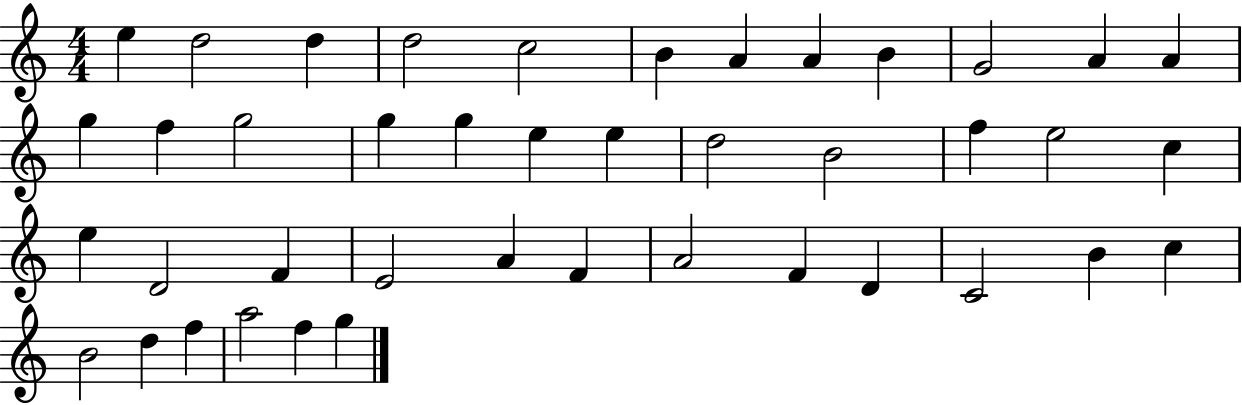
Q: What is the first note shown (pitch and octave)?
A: E5